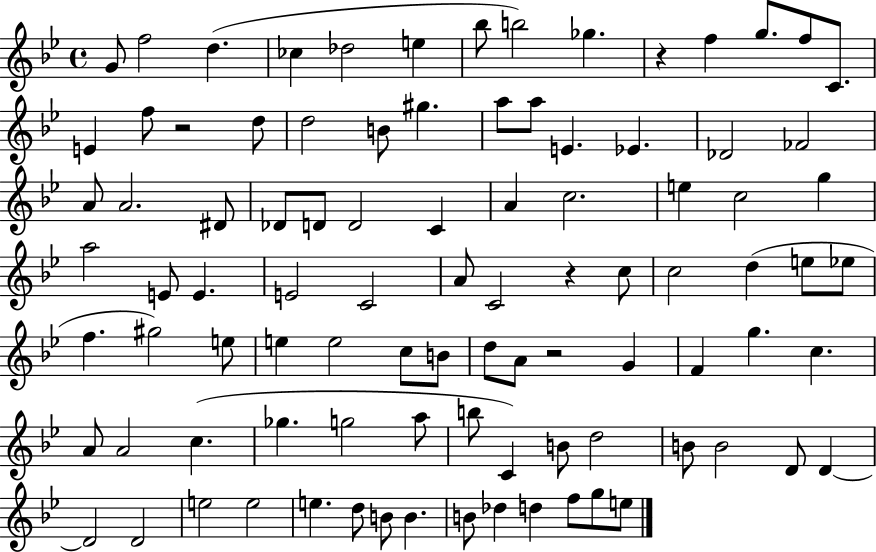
G4/e F5/h D5/q. Cb5/q Db5/h E5/q Bb5/e B5/h Gb5/q. R/q F5/q G5/e. F5/e C4/e. E4/q F5/e R/h D5/e D5/h B4/e G#5/q. A5/e A5/e E4/q. Eb4/q. Db4/h Fb4/h A4/e A4/h. D#4/e Db4/e D4/e D4/h C4/q A4/q C5/h. E5/q C5/h G5/q A5/h E4/e E4/q. E4/h C4/h A4/e C4/h R/q C5/e C5/h D5/q E5/e Eb5/e F5/q. G#5/h E5/e E5/q E5/h C5/e B4/e D5/e A4/e R/h G4/q F4/q G5/q. C5/q. A4/e A4/h C5/q. Gb5/q. G5/h A5/e B5/e C4/q B4/e D5/h B4/e B4/h D4/e D4/q D4/h D4/h E5/h E5/h E5/q. D5/e B4/e B4/q. B4/e Db5/q D5/q F5/e G5/e E5/e